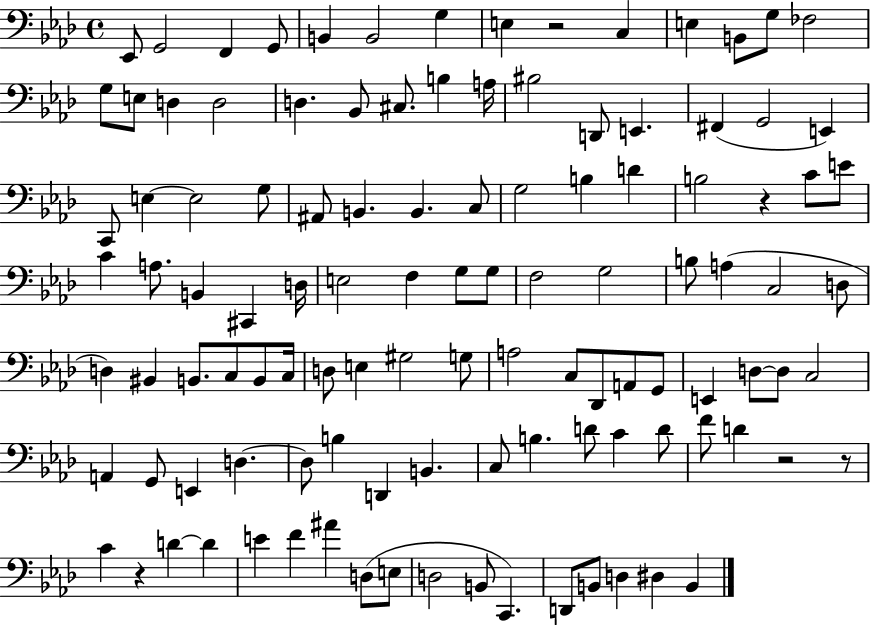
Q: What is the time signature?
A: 4/4